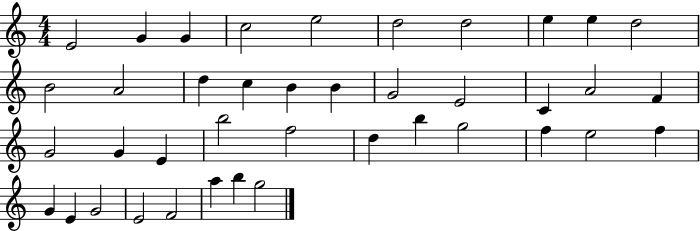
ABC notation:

X:1
T:
M:4/4
L:1/8
K:C
E4 G2 G2 | c4 e4 | d4 d4 | e2 e2 d4 |
B4 A4 | d2 c2 B2 B2 | G4 E4 | C2 A4 F2 |
G4 G2 E2 | b4 f4 | d2 b2 g4 | f2 e4 f2 |
G2 E2 G4 | E4 F4 | a2 b2 g4 |]